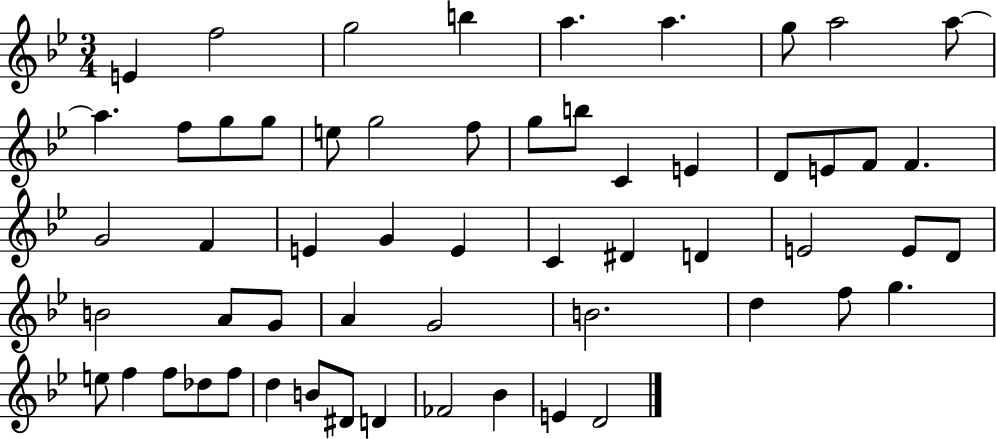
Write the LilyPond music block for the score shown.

{
  \clef treble
  \numericTimeSignature
  \time 3/4
  \key bes \major
  e'4 f''2 | g''2 b''4 | a''4. a''4. | g''8 a''2 a''8~ | \break a''4. f''8 g''8 g''8 | e''8 g''2 f''8 | g''8 b''8 c'4 e'4 | d'8 e'8 f'8 f'4. | \break g'2 f'4 | e'4 g'4 e'4 | c'4 dis'4 d'4 | e'2 e'8 d'8 | \break b'2 a'8 g'8 | a'4 g'2 | b'2. | d''4 f''8 g''4. | \break e''8 f''4 f''8 des''8 f''8 | d''4 b'8 dis'8 d'4 | fes'2 bes'4 | e'4 d'2 | \break \bar "|."
}